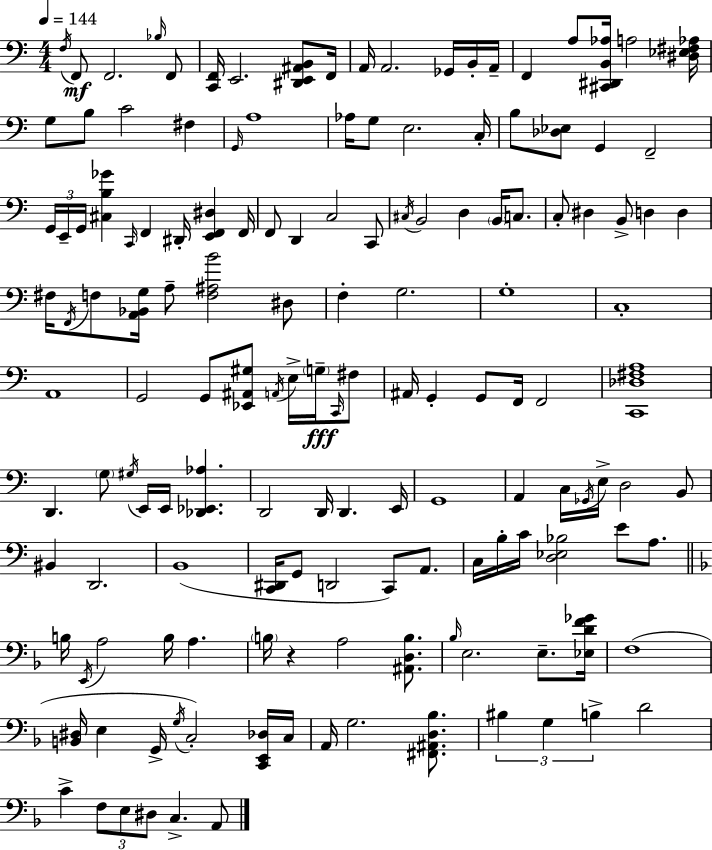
X:1
T:
M:4/4
L:1/8
Q:1/4=144
K:C clef=bass
{/F,/2} !mf!F,, F,,6 {_B,/2} F,, | [C,,F,,]/2 E,,6 [^D,,E,,^A,,B,,] F,,/2 | A,,/2 A,,6 _G,,/2 .B,,/2 !tenuto!A,,/2 | F,,2 A, [^C,,^D,,B,,_A,]/2 =A,4 [^D,_E,^F,_A,]/2 |
G, B, C4 ^F,2 | {G,,/2} A,8 | _A,/2 G, E,6 .C,/2 | B, [_D,_E,] G,,2 !tenuto!F,,4 |
(3G,,/2 !tenuto!E,,/2 G,,/2 [^C,B,_G]2 {=C,,/2} F,,2 .^D,,/2 [E,,F,,^D,]2 F,,/2 | F,, D,,2 C,4 C,, | {/^C,/2} B,,4 D,2 B,,/2 =C,3/2 | .C, ^D,2 !accent!B,, =D,2 =D,2 |
^F,/2 {/=F,,/2} =F, [A,,_B,,G,]/2 !tenuto!A, [=F,^A,=B]4 ^D, | .F,2 G,6 | .G,8 | .C,8 |
A,,8 | G,,4 G,, [_E,,^A,,^G,] {/=A,,/2} !accent!=E,/2 !fff!!tenuto!=G,/2 {C,,/2} ^F, | ^A,,/2 .G,,2 G,, F,,/2 F,,4 | [C,,_D,^F,A,]8 |
D,,3 G, {/^G,/2} E,,/2 E,,/2 [_D,,_E,,_A,]3 | D,,4 D,,/2 D,,3 E,,/2 | G,,8 | A,,2 C,/2 {/_G,,/2} !accent!E,/2 D,4 B,, |
^B,,2 D,,6 | (B,,8 | [C,,^D,,]/2 G,, =D,,4 C,,) A,,3/2 | C,/2 .B,/2 C/2 [D,_E,_B,]4 =E A,3/2 ||
K:F clef=bass
=B,/2 {/E,,/2} A,4 =B,/2 A,3 | =B,/2 z2 A,4 [^A,,D,=B,]3/2 | {B,/2} E,6 !tenuto!E,3/2 [_E,DF_G]/2 | (F,8 |
[=B,,^D,]/2 E,2 !accent!G,,/2 {/G,/2} .C,4) [C,,E,,_D,]/2 C,/2 | A,,/2 G,6 [^F,,^A,,D,B,]3/2 | (3^B,2 G,2 !accent!=B,2 D4 | !accent!C2 (3F, E, ^D, !accent!C,3 A,, |]